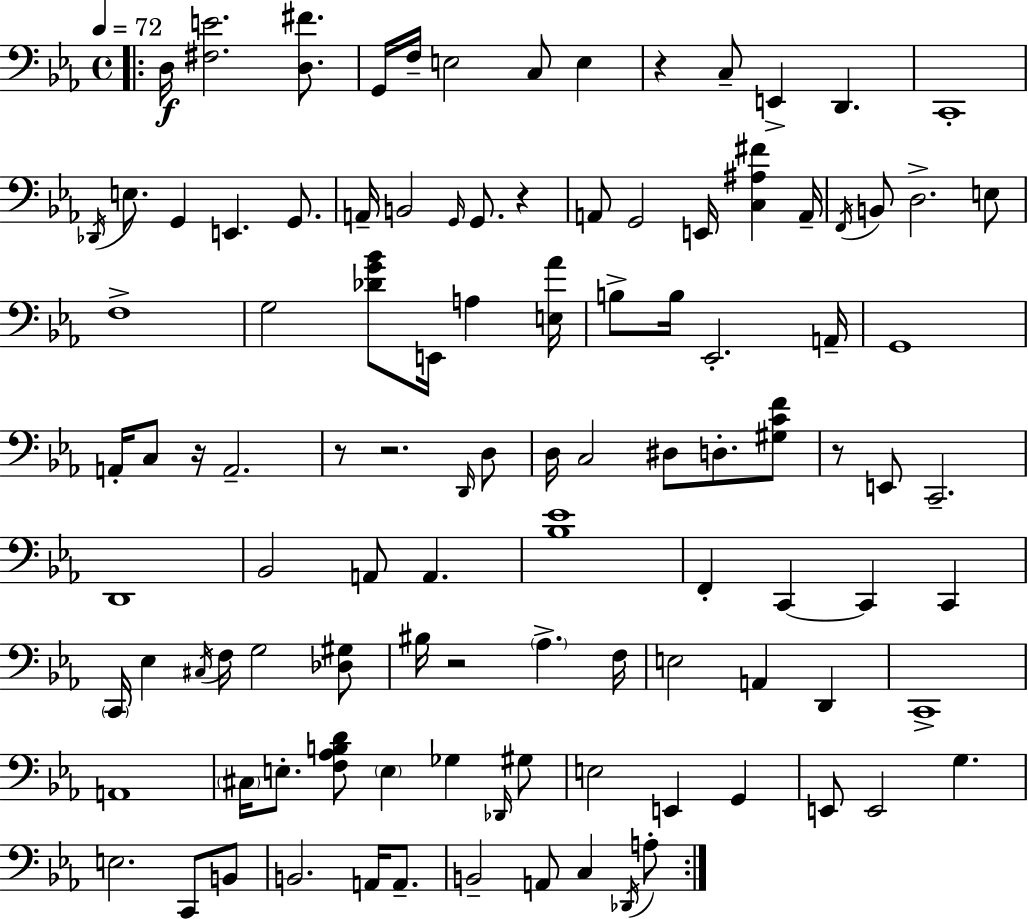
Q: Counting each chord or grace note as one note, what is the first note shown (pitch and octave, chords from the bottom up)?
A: D3